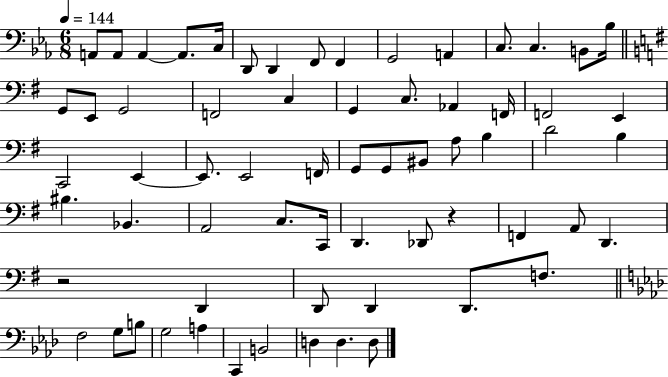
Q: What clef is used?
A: bass